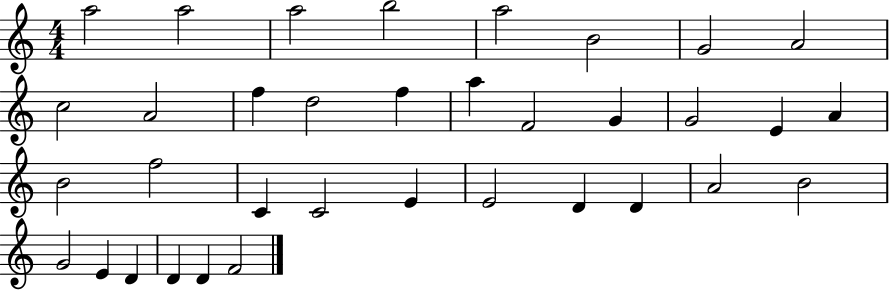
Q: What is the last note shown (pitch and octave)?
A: F4